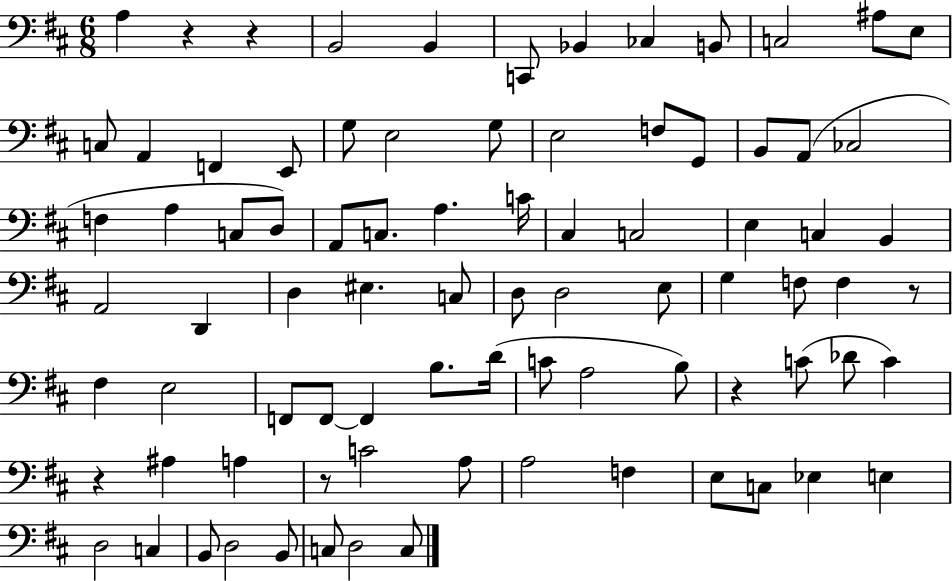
A3/q R/q R/q B2/h B2/q C2/e Bb2/q Cb3/q B2/e C3/h A#3/e E3/e C3/e A2/q F2/q E2/e G3/e E3/h G3/e E3/h F3/e G2/e B2/e A2/e Cb3/h F3/q A3/q C3/e D3/e A2/e C3/e. A3/q. C4/s C#3/q C3/h E3/q C3/q B2/q A2/h D2/q D3/q E#3/q. C3/e D3/e D3/h E3/e G3/q F3/e F3/q R/e F#3/q E3/h F2/e F2/e F2/q B3/e. D4/s C4/e A3/h B3/e R/q C4/e Db4/e C4/q R/q A#3/q A3/q R/e C4/h A3/e A3/h F3/q E3/e C3/e Eb3/q E3/q D3/h C3/q B2/e D3/h B2/e C3/e D3/h C3/e